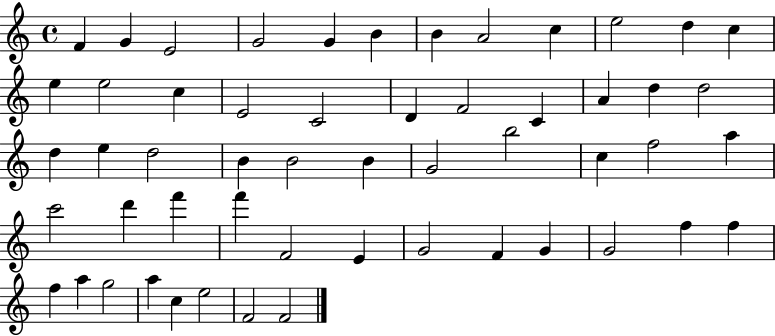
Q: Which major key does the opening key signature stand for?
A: C major